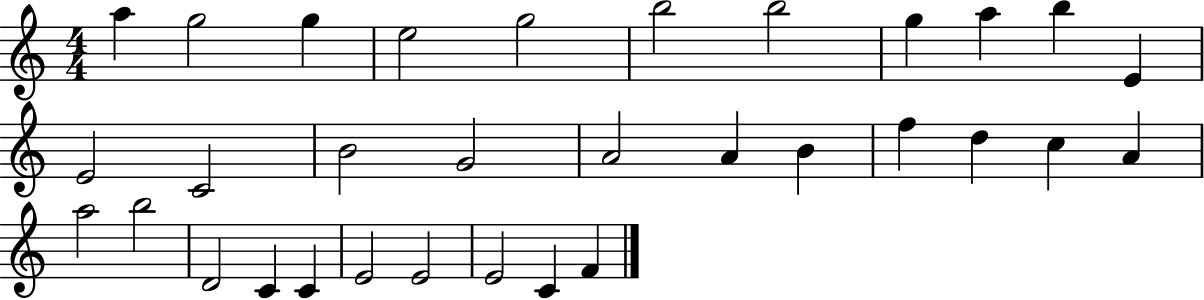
A5/q G5/h G5/q E5/h G5/h B5/h B5/h G5/q A5/q B5/q E4/q E4/h C4/h B4/h G4/h A4/h A4/q B4/q F5/q D5/q C5/q A4/q A5/h B5/h D4/h C4/q C4/q E4/h E4/h E4/h C4/q F4/q